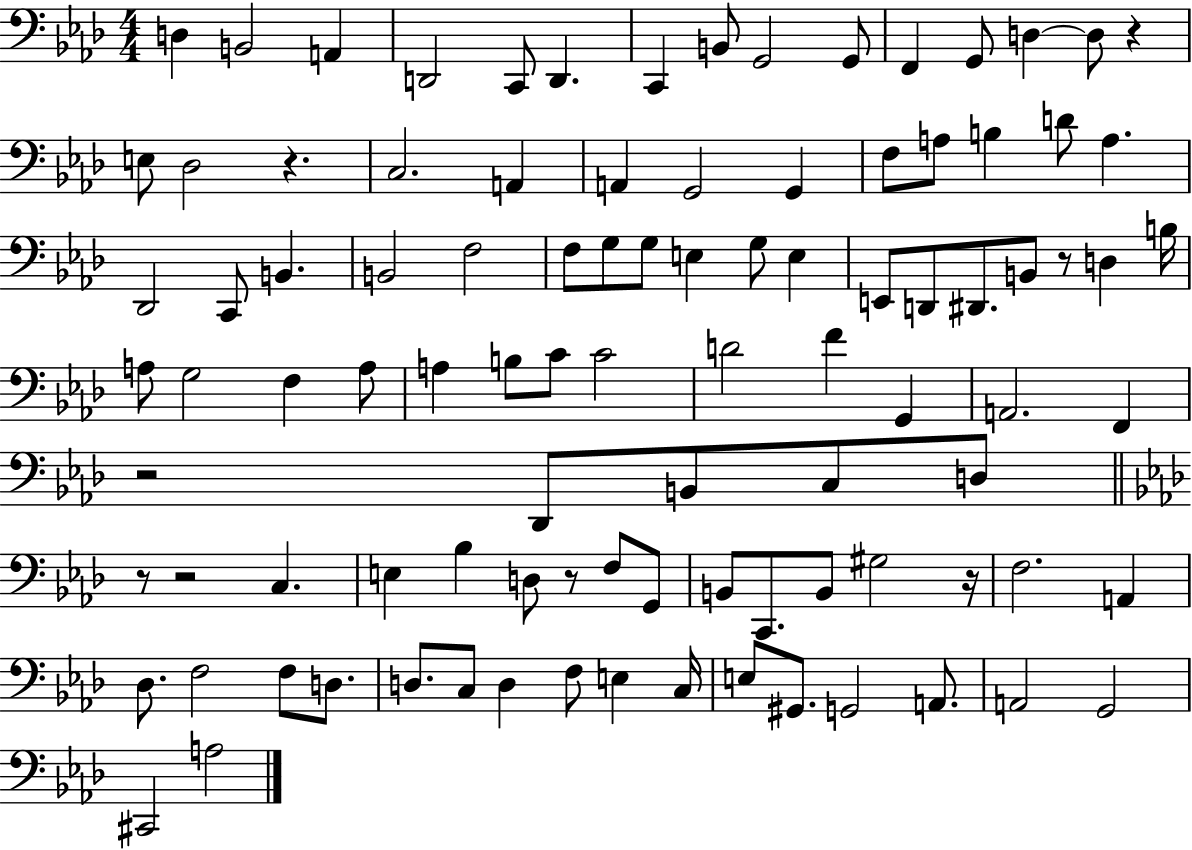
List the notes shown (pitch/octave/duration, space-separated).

D3/q B2/h A2/q D2/h C2/e D2/q. C2/q B2/e G2/h G2/e F2/q G2/e D3/q D3/e R/q E3/e Db3/h R/q. C3/h. A2/q A2/q G2/h G2/q F3/e A3/e B3/q D4/e A3/q. Db2/h C2/e B2/q. B2/h F3/h F3/e G3/e G3/e E3/q G3/e E3/q E2/e D2/e D#2/e. B2/e R/e D3/q B3/s A3/e G3/h F3/q A3/e A3/q B3/e C4/e C4/h D4/h F4/q G2/q A2/h. F2/q R/h Db2/e B2/e C3/e D3/e R/e R/h C3/q. E3/q Bb3/q D3/e R/e F3/e G2/e B2/e C2/e. B2/e G#3/h R/s F3/h. A2/q Db3/e. F3/h F3/e D3/e. D3/e. C3/e D3/q F3/e E3/q C3/s E3/e G#2/e. G2/h A2/e. A2/h G2/h C#2/h A3/h